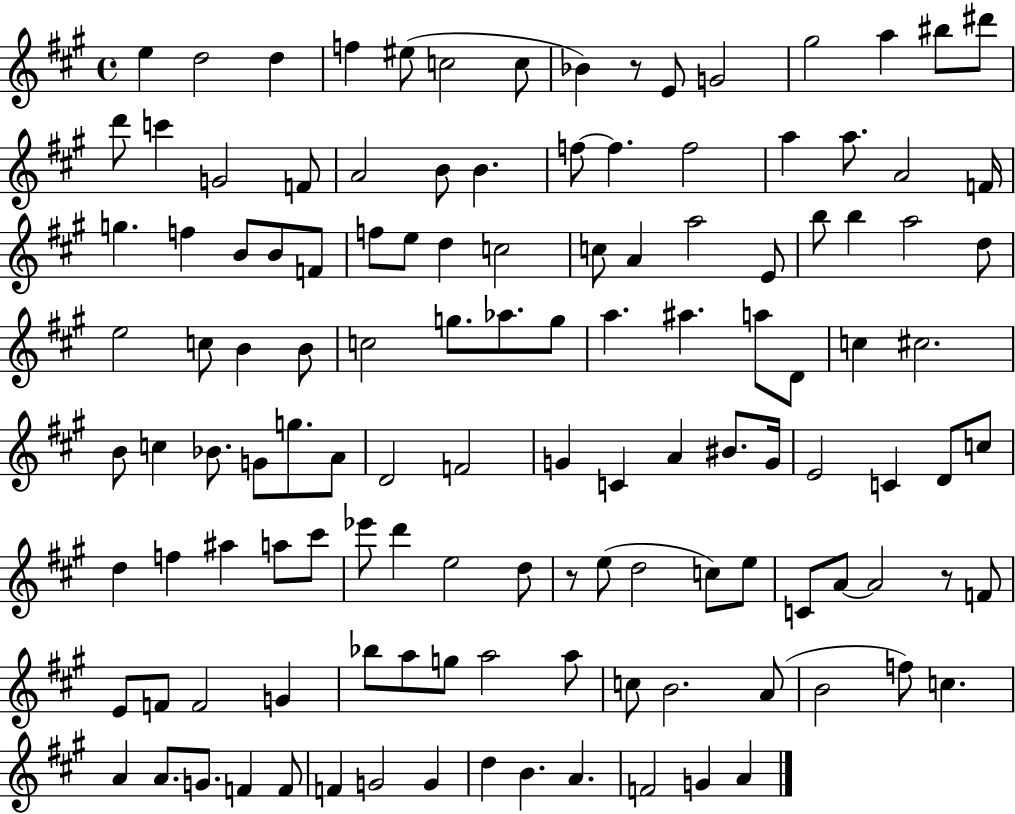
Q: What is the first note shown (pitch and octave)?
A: E5